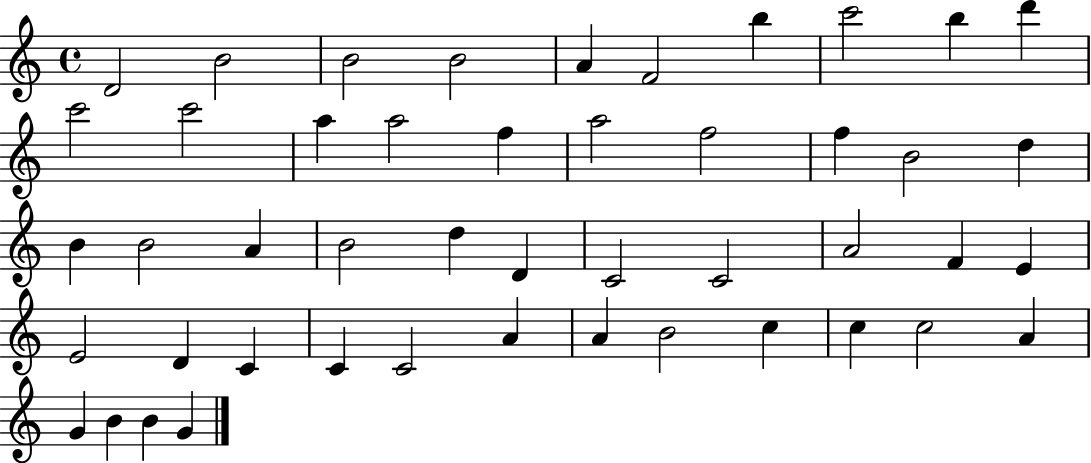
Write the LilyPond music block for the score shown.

{
  \clef treble
  \time 4/4
  \defaultTimeSignature
  \key c \major
  d'2 b'2 | b'2 b'2 | a'4 f'2 b''4 | c'''2 b''4 d'''4 | \break c'''2 c'''2 | a''4 a''2 f''4 | a''2 f''2 | f''4 b'2 d''4 | \break b'4 b'2 a'4 | b'2 d''4 d'4 | c'2 c'2 | a'2 f'4 e'4 | \break e'2 d'4 c'4 | c'4 c'2 a'4 | a'4 b'2 c''4 | c''4 c''2 a'4 | \break g'4 b'4 b'4 g'4 | \bar "|."
}